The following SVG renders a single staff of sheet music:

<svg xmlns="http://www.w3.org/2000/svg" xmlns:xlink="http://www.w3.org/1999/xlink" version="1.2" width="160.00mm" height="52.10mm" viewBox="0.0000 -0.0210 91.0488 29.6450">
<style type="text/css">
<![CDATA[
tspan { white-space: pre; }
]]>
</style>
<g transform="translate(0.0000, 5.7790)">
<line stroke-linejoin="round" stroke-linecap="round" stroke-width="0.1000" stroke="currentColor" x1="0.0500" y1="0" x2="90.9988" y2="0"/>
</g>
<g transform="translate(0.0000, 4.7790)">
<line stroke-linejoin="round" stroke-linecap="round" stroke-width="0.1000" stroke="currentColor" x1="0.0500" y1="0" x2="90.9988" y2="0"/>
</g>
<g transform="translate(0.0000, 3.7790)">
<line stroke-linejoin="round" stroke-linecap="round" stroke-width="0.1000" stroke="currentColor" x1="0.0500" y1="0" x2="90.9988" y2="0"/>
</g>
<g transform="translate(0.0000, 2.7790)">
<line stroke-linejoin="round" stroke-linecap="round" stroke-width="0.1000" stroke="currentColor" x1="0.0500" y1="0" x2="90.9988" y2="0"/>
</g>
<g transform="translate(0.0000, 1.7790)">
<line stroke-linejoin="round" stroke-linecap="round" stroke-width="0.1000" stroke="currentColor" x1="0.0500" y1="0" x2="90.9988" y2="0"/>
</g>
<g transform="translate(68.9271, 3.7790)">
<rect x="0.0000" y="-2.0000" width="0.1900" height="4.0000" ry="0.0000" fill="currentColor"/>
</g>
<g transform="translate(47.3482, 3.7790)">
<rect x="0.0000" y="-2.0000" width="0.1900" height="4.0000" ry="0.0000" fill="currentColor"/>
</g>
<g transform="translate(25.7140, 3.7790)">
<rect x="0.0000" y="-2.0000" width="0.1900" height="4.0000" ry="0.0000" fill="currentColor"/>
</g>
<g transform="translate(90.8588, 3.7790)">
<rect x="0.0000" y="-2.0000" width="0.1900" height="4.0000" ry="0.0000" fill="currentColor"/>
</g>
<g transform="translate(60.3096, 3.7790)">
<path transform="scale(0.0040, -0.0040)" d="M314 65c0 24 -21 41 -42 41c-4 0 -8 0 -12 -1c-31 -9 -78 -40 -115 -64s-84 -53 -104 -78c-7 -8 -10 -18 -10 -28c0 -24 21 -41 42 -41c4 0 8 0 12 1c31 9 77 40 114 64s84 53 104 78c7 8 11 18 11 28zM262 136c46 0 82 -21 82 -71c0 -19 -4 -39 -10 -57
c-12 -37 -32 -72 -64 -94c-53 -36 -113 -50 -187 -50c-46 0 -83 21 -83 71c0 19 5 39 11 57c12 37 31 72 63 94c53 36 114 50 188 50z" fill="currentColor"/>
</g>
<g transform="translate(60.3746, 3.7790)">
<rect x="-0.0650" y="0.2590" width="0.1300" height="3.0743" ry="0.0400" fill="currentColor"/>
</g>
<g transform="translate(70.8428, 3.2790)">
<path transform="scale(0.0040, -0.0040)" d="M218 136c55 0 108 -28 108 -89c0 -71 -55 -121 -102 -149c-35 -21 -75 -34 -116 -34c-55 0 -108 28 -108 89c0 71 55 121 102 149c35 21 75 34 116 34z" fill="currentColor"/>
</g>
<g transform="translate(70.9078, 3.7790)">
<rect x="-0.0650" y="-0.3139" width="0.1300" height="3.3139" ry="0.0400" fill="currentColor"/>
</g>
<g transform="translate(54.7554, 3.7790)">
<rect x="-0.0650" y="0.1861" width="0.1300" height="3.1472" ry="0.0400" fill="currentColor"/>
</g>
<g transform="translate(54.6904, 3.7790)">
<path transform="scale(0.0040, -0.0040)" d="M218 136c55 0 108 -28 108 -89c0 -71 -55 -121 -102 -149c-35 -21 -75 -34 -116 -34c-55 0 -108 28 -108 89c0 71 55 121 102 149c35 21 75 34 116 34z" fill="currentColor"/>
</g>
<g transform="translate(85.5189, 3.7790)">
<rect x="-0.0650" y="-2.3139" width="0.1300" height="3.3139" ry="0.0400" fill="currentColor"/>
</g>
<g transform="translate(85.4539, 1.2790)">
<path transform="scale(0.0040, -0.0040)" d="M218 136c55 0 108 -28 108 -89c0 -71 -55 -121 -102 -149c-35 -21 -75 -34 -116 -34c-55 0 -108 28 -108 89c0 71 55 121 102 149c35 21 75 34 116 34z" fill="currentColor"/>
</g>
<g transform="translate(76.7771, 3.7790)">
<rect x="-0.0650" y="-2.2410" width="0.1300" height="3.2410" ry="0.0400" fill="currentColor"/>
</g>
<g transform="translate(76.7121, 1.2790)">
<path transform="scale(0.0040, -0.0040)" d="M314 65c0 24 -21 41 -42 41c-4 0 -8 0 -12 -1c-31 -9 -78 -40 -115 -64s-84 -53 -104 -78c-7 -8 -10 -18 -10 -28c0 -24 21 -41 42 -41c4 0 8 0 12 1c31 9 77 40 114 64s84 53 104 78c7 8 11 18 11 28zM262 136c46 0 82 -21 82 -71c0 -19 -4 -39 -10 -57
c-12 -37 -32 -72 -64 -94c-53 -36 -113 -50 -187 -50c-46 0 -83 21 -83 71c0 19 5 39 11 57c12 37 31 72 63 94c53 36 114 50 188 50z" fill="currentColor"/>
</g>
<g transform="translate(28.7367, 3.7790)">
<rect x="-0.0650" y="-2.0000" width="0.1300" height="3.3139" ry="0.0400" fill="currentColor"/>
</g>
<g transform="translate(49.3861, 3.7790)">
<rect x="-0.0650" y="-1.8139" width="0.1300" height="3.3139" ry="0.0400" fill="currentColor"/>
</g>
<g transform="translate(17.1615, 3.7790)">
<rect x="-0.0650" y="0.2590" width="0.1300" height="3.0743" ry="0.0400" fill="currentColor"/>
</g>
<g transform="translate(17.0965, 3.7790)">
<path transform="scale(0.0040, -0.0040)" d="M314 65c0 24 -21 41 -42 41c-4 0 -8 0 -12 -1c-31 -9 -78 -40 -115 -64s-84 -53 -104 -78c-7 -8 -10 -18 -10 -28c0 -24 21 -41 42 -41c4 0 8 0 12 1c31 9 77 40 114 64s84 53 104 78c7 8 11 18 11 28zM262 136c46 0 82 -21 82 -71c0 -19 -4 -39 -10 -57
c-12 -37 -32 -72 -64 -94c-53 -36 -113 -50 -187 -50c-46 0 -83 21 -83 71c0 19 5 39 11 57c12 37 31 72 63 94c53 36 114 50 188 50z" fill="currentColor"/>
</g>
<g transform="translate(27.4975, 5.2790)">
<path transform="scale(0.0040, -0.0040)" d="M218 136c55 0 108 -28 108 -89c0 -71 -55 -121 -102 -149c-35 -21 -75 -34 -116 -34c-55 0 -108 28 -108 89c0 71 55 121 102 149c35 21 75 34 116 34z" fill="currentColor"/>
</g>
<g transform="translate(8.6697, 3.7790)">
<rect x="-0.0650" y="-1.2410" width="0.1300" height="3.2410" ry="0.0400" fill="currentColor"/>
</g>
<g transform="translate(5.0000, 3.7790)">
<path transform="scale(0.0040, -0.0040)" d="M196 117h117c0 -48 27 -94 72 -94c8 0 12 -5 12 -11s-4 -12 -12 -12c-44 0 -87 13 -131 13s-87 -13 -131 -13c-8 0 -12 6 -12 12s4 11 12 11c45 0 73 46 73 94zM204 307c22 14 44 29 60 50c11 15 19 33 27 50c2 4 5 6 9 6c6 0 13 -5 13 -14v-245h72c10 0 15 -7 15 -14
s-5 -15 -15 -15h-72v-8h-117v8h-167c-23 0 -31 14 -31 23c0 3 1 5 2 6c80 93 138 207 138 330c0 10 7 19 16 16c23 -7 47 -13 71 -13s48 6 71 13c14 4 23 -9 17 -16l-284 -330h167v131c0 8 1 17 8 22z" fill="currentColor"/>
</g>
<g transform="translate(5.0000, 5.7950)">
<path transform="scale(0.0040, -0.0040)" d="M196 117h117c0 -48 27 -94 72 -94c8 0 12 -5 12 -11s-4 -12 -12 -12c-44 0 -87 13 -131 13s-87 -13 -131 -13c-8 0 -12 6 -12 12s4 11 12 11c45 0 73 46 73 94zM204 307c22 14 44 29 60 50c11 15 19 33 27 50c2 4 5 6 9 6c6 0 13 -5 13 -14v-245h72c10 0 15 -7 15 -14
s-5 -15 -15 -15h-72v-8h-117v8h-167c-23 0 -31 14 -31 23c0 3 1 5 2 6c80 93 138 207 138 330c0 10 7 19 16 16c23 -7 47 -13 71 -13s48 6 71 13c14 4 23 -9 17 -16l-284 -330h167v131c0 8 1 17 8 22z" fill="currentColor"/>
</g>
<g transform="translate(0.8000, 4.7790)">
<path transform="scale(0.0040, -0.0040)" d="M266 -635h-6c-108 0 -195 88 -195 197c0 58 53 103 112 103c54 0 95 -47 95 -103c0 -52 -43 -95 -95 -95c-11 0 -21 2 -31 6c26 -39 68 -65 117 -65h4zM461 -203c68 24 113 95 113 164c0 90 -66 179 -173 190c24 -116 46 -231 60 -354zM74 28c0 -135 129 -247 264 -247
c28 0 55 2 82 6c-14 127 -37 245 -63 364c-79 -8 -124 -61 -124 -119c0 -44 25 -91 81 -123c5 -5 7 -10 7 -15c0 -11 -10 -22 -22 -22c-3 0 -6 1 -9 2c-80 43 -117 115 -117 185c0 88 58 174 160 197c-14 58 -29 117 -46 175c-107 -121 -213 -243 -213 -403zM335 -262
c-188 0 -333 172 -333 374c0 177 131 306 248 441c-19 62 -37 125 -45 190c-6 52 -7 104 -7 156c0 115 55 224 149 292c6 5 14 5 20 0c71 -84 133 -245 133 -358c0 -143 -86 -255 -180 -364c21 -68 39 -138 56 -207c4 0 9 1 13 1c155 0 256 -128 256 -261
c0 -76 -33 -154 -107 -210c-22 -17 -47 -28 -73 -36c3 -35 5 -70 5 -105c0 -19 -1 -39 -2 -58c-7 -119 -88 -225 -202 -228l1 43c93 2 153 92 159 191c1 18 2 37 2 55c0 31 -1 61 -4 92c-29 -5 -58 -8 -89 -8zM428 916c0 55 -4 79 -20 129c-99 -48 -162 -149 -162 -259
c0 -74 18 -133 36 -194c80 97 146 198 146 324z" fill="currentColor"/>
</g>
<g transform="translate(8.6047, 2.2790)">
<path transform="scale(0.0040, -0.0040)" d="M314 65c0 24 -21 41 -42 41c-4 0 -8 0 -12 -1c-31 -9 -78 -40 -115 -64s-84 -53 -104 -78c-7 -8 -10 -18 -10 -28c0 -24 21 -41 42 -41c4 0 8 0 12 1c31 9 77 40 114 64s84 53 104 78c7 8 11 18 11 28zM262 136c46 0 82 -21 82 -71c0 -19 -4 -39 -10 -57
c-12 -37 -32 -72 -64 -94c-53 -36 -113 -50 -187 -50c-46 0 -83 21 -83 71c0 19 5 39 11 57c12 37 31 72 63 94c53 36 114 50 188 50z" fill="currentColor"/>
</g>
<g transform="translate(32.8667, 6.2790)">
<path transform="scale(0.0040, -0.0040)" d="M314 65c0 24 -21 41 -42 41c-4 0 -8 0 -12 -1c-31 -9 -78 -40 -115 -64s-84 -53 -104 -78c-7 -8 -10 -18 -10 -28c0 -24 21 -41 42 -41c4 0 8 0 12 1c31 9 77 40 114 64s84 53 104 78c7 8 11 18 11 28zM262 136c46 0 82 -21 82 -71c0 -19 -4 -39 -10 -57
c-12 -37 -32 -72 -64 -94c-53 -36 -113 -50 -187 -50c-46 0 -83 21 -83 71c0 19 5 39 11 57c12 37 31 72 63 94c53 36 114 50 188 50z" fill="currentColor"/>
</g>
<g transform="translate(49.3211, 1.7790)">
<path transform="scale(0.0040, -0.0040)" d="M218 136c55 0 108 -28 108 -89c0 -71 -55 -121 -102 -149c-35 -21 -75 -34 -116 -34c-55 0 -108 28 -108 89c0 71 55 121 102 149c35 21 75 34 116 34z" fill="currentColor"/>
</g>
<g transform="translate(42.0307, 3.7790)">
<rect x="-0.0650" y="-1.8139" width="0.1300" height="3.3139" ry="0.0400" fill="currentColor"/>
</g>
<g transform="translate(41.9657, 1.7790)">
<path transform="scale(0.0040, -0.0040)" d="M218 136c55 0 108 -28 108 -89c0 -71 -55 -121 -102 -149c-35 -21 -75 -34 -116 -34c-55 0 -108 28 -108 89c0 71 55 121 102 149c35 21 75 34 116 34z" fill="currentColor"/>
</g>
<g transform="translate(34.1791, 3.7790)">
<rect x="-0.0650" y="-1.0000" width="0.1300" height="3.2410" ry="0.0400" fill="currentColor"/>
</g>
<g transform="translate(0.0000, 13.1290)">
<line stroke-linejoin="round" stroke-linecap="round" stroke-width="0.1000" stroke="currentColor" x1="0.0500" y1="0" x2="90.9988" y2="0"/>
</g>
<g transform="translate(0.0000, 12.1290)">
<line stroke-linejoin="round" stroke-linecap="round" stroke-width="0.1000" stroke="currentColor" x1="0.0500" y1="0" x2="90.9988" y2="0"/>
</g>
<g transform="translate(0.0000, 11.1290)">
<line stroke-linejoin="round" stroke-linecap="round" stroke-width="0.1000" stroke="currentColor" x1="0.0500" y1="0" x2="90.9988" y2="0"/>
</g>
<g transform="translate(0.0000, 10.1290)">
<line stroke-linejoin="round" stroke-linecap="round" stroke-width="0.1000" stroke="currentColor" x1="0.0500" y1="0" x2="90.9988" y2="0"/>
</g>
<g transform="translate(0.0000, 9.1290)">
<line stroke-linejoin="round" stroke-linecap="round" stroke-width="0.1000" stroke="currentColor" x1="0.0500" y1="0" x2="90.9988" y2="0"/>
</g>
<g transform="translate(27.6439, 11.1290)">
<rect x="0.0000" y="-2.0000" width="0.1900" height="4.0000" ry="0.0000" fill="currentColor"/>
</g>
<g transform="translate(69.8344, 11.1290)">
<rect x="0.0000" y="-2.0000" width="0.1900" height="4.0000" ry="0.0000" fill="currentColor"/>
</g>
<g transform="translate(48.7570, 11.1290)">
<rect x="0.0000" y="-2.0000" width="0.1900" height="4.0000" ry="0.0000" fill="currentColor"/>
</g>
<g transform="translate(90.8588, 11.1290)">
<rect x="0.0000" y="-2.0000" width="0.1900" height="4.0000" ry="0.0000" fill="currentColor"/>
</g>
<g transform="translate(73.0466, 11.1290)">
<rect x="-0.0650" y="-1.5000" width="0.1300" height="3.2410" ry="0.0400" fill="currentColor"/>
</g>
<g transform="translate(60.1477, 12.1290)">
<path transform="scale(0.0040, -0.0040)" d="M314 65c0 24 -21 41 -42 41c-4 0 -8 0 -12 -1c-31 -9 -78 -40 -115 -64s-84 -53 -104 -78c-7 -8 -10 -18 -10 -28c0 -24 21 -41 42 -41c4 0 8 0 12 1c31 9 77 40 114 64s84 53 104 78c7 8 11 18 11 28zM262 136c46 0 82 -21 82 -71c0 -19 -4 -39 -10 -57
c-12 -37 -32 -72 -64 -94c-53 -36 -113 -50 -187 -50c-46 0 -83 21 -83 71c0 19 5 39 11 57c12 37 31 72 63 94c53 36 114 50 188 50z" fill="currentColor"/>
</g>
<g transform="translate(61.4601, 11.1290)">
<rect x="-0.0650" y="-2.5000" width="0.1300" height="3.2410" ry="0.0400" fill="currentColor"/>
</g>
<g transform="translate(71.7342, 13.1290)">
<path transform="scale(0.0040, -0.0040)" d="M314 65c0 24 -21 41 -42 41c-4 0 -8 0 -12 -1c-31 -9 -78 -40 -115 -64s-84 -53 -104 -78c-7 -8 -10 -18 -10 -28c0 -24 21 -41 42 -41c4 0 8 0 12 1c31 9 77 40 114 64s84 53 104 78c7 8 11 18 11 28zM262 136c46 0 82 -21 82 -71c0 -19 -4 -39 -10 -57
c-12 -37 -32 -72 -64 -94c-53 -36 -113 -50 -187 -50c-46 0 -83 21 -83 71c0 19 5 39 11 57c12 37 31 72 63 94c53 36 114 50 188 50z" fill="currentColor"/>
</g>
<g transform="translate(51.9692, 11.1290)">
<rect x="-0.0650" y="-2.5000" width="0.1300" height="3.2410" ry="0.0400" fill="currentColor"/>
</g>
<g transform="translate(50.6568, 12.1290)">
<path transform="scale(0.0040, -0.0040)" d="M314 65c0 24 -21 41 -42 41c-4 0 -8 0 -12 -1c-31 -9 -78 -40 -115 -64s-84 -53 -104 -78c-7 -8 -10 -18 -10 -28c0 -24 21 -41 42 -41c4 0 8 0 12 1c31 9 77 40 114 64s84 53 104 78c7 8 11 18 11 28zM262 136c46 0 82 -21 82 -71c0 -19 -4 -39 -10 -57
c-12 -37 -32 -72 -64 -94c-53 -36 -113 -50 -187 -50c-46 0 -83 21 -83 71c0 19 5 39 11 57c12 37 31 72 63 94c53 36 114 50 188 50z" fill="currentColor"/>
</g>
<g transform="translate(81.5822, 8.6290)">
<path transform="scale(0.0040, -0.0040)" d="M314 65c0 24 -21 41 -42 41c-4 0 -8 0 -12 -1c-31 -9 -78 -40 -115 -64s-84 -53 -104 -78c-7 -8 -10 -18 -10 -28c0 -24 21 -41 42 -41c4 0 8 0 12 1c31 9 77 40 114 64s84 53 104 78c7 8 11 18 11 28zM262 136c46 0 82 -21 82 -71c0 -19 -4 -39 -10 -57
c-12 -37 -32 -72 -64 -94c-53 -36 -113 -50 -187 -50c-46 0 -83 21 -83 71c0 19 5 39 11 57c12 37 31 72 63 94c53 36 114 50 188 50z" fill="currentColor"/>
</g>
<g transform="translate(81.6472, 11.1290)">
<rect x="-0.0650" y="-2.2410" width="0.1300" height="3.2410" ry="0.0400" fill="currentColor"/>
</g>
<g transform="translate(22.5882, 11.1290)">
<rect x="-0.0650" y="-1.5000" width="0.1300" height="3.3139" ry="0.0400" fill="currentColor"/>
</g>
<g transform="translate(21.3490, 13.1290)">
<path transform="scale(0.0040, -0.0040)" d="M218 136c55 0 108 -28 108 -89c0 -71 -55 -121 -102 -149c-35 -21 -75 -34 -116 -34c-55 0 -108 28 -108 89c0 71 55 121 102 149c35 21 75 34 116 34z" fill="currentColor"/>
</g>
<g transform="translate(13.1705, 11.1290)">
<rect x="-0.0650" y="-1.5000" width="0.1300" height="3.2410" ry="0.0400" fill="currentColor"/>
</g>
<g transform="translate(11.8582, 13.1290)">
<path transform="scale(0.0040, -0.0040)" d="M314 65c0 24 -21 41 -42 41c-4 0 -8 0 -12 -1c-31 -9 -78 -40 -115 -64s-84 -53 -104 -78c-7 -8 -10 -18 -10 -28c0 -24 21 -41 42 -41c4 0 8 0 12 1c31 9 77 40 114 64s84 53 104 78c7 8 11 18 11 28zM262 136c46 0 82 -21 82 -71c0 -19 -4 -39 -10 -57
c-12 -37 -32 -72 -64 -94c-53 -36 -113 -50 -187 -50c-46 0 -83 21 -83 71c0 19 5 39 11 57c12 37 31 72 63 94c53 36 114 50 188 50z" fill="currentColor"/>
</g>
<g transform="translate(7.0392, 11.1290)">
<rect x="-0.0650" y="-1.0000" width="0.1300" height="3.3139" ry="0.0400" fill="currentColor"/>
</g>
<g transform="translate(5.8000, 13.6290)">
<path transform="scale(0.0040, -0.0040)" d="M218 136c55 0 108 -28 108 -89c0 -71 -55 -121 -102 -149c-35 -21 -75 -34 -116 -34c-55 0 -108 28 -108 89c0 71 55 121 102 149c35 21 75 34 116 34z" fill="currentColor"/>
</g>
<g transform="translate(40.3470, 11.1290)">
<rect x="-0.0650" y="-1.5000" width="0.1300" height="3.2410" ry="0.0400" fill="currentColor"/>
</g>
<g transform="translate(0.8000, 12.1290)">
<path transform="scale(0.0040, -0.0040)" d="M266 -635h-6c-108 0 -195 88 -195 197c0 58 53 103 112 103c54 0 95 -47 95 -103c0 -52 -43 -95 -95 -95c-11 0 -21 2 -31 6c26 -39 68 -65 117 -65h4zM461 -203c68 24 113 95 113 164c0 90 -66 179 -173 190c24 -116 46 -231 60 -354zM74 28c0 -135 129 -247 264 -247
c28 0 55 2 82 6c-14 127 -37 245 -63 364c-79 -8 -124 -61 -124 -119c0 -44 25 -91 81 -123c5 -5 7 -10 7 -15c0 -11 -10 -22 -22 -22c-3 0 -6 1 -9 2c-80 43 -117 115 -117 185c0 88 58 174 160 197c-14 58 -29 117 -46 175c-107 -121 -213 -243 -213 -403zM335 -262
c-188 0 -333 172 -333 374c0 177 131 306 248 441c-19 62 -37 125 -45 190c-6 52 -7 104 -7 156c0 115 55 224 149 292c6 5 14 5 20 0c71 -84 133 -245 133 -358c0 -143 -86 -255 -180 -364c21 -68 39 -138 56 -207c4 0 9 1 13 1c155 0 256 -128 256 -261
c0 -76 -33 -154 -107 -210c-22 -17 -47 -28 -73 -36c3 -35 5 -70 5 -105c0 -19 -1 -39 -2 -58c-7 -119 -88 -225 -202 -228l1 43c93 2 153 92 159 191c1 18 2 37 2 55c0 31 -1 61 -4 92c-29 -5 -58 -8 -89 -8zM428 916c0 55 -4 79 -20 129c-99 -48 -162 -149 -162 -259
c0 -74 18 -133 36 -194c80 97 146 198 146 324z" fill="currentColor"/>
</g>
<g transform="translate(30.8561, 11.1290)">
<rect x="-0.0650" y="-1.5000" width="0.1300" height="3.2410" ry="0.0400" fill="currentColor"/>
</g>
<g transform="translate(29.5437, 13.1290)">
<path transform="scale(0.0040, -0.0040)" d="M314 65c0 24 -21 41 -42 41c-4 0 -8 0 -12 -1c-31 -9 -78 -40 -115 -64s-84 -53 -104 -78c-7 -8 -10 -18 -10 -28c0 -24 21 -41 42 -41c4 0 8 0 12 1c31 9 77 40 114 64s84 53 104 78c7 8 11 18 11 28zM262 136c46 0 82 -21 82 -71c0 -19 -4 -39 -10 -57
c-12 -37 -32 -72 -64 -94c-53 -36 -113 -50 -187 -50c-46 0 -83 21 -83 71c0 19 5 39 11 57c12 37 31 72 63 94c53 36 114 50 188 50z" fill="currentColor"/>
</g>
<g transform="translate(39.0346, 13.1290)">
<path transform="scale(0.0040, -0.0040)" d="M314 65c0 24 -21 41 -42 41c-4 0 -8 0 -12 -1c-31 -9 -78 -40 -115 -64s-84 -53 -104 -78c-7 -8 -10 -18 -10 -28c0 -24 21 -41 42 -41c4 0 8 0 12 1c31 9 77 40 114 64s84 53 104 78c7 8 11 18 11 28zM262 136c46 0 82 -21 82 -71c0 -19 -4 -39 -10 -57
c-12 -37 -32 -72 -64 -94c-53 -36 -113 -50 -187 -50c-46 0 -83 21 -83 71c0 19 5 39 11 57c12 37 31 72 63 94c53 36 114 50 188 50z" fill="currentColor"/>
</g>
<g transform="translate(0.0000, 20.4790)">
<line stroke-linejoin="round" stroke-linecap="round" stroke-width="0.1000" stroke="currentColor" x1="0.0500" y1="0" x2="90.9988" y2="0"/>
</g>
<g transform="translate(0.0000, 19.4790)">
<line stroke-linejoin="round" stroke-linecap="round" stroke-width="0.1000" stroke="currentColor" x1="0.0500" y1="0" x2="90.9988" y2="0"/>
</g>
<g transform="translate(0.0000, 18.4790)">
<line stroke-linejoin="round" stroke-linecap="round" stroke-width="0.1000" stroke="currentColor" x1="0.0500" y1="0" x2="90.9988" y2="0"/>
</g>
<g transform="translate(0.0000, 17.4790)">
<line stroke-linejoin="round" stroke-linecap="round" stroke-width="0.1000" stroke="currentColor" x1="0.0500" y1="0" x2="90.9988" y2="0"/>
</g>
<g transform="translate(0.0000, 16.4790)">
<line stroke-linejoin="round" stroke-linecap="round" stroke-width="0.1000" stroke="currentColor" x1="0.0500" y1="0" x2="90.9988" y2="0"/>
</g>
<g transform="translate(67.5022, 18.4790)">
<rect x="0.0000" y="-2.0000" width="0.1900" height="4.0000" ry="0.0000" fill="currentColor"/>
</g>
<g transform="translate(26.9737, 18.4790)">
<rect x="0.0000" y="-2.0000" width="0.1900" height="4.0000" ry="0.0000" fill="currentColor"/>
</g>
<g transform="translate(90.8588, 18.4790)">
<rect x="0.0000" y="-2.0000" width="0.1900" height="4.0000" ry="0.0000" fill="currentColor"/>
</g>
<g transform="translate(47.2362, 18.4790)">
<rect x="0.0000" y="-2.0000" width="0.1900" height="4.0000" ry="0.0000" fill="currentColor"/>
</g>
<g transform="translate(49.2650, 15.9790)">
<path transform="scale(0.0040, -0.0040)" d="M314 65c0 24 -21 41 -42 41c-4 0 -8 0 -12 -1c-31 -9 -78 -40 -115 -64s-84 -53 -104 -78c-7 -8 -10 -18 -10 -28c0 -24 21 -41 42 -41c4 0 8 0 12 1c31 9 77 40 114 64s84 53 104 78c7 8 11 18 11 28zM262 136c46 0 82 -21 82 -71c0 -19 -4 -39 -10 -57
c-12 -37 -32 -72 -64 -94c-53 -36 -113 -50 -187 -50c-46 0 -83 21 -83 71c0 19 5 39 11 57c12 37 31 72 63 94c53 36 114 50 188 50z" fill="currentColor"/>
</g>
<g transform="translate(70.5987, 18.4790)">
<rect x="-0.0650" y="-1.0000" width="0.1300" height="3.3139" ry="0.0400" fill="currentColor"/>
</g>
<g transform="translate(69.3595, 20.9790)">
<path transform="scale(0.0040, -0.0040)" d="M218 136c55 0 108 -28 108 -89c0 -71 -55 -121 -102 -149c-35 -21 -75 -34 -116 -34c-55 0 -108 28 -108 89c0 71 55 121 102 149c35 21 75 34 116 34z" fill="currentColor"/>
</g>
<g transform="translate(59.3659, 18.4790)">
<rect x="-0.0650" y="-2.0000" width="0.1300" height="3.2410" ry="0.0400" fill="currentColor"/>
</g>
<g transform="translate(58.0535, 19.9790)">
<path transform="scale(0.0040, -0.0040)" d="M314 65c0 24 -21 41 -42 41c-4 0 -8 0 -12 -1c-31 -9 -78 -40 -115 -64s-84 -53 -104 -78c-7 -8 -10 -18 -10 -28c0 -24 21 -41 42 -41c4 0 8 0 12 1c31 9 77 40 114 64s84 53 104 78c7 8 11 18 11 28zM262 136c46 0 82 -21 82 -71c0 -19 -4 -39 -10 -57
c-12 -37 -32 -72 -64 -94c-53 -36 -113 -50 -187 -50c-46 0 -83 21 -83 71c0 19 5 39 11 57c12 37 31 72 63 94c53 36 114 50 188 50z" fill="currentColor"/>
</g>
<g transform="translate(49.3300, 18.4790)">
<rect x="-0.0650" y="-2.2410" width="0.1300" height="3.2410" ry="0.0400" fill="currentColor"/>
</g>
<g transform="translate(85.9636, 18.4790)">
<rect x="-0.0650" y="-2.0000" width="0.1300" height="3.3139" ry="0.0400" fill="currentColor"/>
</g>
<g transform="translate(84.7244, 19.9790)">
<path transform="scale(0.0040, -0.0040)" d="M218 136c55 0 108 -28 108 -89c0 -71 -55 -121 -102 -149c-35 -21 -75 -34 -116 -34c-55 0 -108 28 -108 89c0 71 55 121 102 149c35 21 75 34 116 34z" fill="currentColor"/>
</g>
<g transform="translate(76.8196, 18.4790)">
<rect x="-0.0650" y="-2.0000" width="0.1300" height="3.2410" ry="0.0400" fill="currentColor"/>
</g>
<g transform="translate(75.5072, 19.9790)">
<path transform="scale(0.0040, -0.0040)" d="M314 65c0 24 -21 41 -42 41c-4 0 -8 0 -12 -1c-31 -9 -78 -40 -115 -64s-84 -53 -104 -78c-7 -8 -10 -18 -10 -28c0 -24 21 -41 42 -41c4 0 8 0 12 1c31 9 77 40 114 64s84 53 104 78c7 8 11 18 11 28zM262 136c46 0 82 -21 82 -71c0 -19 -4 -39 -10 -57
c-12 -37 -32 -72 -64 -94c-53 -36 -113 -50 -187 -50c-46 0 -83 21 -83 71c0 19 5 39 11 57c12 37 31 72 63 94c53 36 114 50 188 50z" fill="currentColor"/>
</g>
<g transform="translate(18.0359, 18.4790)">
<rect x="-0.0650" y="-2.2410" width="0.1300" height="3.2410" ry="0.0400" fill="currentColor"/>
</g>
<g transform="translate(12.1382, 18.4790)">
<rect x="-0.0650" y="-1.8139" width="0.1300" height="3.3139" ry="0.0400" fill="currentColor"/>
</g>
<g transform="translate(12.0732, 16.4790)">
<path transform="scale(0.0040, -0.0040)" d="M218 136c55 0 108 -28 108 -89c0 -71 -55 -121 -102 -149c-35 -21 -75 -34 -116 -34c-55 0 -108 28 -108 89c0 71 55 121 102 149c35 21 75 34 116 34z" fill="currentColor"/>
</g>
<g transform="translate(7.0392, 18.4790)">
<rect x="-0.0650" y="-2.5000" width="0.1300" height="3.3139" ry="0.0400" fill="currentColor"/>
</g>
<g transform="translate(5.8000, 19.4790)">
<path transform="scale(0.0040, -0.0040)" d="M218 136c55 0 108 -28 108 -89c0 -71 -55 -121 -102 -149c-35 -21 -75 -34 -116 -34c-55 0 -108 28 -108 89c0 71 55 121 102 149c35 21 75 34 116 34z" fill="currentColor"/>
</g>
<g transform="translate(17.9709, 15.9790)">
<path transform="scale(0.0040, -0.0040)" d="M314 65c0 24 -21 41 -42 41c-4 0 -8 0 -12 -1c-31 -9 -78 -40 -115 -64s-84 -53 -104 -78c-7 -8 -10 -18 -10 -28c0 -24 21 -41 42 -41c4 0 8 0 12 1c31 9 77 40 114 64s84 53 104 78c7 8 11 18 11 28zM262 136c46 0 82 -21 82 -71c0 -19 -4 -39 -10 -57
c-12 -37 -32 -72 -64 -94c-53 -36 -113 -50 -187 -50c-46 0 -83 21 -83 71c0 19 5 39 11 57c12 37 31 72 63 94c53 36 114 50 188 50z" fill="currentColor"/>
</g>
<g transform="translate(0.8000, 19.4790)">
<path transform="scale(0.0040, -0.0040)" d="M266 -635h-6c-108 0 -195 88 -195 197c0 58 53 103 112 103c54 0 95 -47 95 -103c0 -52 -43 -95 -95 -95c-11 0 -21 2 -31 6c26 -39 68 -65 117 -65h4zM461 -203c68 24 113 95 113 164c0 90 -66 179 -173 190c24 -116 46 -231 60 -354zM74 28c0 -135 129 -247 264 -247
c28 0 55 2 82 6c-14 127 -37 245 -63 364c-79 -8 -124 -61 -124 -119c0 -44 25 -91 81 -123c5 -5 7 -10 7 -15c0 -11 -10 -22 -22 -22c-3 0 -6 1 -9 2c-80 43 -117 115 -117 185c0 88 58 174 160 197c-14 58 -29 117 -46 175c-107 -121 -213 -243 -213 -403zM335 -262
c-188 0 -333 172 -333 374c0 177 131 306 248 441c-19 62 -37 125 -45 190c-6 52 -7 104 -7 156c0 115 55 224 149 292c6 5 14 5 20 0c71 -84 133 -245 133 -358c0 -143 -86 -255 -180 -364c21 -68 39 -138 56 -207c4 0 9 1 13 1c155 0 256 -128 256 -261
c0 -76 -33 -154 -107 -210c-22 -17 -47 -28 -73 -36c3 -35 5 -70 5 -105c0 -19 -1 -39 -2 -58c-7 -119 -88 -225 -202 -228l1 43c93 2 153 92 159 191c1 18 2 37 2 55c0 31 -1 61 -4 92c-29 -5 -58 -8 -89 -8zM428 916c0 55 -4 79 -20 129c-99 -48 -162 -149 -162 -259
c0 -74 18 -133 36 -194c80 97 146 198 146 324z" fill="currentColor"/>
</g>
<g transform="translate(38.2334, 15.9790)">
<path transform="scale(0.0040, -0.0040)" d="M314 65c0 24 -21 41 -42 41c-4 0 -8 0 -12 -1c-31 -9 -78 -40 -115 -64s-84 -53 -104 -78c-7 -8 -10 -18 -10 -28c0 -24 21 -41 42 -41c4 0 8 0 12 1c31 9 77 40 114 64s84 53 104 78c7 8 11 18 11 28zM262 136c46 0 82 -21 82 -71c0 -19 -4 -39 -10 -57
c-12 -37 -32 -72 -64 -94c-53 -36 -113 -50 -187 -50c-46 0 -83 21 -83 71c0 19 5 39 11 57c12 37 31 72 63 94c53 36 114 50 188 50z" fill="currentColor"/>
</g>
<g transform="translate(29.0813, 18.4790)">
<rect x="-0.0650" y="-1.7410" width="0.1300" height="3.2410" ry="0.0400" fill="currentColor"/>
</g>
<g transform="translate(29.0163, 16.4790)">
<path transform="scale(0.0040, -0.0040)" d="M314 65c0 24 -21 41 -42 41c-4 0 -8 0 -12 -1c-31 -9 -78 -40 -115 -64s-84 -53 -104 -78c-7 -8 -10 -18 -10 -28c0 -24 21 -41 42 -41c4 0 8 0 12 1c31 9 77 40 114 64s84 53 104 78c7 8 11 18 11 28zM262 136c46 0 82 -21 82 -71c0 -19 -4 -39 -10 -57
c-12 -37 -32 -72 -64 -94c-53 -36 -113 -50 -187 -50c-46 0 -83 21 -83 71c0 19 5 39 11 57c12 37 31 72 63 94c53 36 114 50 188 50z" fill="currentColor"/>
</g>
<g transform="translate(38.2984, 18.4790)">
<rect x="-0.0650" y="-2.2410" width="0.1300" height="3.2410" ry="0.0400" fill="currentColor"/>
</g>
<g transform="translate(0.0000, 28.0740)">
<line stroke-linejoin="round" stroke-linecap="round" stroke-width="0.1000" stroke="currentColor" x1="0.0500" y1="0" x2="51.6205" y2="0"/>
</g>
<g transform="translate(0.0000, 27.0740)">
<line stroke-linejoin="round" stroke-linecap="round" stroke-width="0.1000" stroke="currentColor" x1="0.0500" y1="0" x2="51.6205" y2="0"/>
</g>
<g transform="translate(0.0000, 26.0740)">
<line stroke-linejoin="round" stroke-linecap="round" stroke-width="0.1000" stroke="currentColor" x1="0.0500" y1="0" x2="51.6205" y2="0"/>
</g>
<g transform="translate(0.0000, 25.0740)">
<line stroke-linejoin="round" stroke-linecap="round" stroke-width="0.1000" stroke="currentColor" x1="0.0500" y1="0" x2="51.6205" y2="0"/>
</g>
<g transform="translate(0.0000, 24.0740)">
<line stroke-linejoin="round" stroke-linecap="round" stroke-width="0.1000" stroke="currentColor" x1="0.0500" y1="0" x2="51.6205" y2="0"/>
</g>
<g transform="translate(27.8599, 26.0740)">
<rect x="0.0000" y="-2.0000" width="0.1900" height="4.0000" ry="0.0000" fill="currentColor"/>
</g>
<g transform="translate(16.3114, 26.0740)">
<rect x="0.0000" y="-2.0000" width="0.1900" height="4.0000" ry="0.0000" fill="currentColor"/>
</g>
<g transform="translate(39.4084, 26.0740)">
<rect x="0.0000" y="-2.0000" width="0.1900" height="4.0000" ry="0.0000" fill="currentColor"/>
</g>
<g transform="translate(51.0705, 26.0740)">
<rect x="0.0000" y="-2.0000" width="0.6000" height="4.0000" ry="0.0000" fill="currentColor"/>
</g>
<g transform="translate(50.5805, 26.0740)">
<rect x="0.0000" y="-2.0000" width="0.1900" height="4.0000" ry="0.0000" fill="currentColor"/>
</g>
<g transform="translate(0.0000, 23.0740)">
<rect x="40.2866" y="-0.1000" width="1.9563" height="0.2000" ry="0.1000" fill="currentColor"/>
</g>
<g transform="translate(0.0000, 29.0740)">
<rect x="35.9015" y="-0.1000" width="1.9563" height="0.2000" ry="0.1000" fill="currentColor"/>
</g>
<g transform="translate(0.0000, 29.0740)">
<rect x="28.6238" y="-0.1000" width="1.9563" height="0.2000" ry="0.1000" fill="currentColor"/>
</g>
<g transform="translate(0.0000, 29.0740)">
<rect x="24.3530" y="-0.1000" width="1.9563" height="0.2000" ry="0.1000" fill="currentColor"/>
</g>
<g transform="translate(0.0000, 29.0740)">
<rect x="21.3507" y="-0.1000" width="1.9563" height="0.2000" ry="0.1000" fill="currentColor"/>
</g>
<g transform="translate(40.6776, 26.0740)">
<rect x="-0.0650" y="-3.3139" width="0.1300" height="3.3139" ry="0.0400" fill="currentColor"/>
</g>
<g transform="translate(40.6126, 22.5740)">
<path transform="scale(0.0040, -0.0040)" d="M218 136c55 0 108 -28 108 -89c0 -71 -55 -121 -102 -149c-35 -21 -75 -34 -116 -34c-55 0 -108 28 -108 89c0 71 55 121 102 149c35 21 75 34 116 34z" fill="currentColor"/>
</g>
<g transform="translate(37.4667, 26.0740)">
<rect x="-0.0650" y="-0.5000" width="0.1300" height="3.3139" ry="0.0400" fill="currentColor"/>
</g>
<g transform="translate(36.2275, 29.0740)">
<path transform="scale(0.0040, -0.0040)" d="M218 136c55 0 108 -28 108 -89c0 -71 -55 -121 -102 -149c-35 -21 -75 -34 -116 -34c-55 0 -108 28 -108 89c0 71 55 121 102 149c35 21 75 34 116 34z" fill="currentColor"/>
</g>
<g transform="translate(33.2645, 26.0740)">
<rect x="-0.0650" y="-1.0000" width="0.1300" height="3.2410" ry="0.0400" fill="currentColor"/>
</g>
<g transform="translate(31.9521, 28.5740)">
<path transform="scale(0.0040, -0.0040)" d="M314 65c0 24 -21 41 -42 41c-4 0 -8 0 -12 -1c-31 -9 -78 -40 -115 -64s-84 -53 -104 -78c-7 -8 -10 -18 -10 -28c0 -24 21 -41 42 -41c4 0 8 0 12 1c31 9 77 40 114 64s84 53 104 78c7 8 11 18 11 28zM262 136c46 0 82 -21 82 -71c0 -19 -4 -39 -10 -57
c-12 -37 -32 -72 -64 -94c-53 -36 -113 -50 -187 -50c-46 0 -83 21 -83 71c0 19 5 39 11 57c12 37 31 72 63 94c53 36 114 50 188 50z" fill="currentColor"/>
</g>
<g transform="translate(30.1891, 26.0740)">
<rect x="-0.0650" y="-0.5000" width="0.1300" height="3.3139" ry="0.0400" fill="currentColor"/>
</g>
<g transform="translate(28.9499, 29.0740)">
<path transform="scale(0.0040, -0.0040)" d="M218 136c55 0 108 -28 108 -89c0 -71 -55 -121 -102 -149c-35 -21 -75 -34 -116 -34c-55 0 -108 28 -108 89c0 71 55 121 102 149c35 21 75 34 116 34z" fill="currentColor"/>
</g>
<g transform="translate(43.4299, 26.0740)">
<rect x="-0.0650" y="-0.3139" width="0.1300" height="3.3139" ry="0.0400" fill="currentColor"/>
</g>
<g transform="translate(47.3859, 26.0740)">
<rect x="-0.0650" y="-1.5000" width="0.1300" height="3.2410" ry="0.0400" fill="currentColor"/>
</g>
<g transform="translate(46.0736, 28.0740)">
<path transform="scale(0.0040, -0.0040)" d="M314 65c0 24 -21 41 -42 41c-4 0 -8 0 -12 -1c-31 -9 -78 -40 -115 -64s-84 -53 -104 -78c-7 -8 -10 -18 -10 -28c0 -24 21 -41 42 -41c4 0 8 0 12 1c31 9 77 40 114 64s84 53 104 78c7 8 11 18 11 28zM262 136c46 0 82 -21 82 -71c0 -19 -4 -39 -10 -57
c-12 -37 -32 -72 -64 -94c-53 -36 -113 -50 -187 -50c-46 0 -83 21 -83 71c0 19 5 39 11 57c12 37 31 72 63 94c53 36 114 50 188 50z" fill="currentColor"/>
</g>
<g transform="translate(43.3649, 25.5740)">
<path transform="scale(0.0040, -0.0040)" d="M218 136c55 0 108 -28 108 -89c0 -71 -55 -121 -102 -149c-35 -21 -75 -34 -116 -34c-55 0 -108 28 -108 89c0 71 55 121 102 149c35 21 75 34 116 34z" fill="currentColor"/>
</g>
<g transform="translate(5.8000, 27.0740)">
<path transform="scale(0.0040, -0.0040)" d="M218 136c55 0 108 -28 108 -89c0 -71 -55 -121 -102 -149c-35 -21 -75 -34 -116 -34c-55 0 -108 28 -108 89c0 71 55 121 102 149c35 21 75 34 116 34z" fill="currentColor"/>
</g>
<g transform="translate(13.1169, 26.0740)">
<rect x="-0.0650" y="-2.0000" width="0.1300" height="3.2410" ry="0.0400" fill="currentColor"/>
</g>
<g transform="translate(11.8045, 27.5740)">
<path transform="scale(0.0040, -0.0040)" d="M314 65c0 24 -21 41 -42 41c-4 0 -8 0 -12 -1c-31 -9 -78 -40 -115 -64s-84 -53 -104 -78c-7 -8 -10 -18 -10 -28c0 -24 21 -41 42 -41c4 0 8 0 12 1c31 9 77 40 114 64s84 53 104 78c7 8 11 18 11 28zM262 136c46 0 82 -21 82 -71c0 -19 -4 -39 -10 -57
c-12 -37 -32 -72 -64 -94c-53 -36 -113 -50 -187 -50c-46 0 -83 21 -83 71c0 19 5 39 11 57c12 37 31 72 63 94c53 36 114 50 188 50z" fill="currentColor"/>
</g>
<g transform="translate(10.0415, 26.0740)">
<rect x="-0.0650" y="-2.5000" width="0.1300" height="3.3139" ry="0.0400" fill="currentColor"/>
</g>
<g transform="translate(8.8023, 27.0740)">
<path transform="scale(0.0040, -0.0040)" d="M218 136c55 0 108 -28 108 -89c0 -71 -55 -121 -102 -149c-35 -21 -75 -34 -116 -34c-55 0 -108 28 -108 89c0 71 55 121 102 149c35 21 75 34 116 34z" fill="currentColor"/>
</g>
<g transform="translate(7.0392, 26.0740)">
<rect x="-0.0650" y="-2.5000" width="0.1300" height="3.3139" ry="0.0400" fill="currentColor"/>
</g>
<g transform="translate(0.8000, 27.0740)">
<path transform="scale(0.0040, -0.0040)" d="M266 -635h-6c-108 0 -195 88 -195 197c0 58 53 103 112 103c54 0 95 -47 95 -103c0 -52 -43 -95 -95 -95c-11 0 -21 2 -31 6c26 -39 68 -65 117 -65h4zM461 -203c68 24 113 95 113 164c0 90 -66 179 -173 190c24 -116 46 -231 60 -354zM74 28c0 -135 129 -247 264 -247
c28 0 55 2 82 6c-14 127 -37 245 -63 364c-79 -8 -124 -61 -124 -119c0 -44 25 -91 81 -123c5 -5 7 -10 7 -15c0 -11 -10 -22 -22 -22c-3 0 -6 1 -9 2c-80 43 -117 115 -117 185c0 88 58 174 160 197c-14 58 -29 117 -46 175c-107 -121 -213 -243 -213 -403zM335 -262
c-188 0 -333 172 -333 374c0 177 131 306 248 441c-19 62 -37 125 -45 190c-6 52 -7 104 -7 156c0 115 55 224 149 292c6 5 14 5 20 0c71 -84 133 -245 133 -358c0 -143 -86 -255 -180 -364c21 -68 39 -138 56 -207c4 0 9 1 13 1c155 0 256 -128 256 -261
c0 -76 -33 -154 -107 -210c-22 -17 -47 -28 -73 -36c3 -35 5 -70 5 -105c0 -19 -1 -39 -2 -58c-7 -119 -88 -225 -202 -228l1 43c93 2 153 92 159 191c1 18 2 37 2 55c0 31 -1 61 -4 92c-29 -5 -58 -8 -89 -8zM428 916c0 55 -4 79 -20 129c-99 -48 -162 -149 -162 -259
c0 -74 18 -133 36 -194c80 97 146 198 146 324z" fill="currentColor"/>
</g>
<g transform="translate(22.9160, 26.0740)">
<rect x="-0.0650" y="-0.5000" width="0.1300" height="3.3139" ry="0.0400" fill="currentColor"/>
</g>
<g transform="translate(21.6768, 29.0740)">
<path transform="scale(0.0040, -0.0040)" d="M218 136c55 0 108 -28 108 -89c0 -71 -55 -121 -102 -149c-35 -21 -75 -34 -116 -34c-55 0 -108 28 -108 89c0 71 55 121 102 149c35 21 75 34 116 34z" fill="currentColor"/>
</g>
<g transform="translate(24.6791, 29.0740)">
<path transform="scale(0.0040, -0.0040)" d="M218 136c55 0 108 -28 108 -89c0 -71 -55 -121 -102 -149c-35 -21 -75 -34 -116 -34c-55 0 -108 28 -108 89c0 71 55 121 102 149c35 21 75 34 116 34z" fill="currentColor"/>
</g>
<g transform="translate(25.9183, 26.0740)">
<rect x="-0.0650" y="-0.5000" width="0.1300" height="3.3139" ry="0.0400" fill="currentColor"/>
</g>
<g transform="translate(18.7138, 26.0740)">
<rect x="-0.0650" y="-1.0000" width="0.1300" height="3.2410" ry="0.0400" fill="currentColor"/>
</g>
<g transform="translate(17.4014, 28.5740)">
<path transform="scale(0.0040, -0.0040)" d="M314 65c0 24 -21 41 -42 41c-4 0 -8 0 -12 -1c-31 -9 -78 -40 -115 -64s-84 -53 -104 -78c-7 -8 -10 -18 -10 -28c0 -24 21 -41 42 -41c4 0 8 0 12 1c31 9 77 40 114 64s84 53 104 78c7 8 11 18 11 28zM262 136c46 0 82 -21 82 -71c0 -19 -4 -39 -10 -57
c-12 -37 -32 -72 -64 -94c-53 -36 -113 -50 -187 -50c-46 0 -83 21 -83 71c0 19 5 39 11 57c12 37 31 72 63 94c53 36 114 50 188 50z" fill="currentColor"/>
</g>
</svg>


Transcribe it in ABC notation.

X:1
T:
M:4/4
L:1/8
K:C
e4 B4 | F2 D4 f2 | f2 B2 B4 | c2 g4 g2 |
D2 E4 E2 | E4 E4 | G4 G4 | E4 g4 |
G2 f2 g4 | f4 g4 | g4 F4 | D2 F4 F2 |
G2 G2 F4 | D4 C2 C2 | C2 D4 C2 | b2 c2 E4 |]